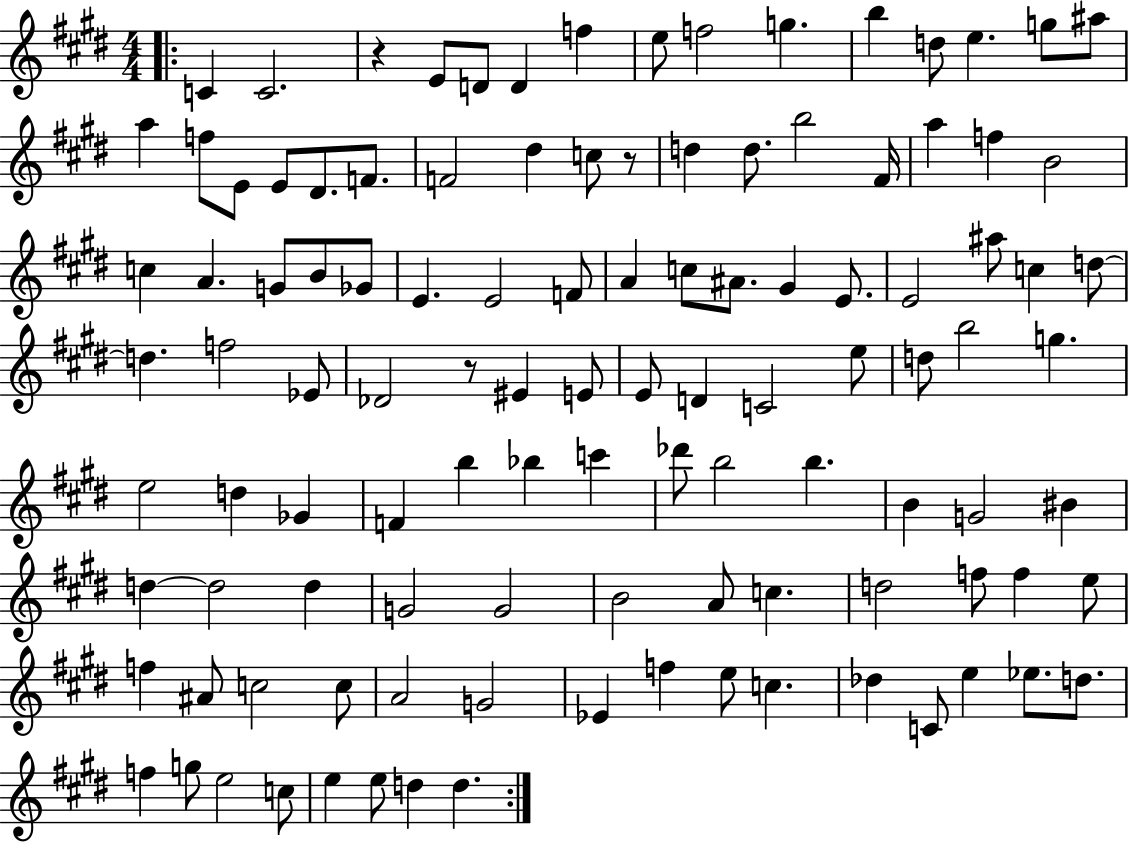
{
  \clef treble
  \numericTimeSignature
  \time 4/4
  \key e \major
  \repeat volta 2 { \bar ".|:" c'4 c'2. | r4 e'8 d'8 d'4 f''4 | e''8 f''2 g''4. | b''4 d''8 e''4. g''8 ais''8 | \break a''4 f''8 e'8 e'8 dis'8. f'8. | f'2 dis''4 c''8 r8 | d''4 d''8. b''2 fis'16 | a''4 f''4 b'2 | \break c''4 a'4. g'8 b'8 ges'8 | e'4. e'2 f'8 | a'4 c''8 ais'8. gis'4 e'8. | e'2 ais''8 c''4 d''8~ | \break d''4. f''2 ees'8 | des'2 r8 eis'4 e'8 | e'8 d'4 c'2 e''8 | d''8 b''2 g''4. | \break e''2 d''4 ges'4 | f'4 b''4 bes''4 c'''4 | des'''8 b''2 b''4. | b'4 g'2 bis'4 | \break d''4~ d''2 d''4 | g'2 g'2 | b'2 a'8 c''4. | d''2 f''8 f''4 e''8 | \break f''4 ais'8 c''2 c''8 | a'2 g'2 | ees'4 f''4 e''8 c''4. | des''4 c'8 e''4 ees''8. d''8. | \break f''4 g''8 e''2 c''8 | e''4 e''8 d''4 d''4. | }
}